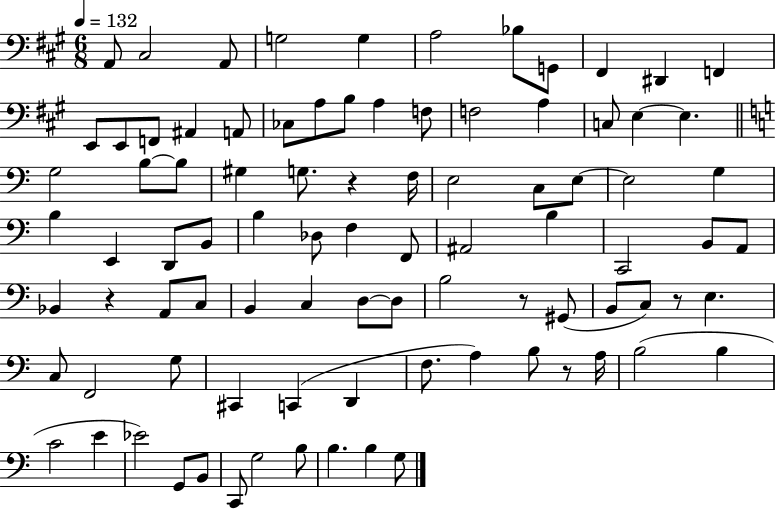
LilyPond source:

{
  \clef bass
  \numericTimeSignature
  \time 6/8
  \key a \major
  \tempo 4 = 132
  a,8 cis2 a,8 | g2 g4 | a2 bes8 g,8 | fis,4 dis,4 f,4 | \break e,8 e,8 f,8 ais,4 a,8 | ces8 a8 b8 a4 f8 | f2 a4 | c8 e4~ e4. | \break \bar "||" \break \key c \major g2 b8~ b8 | gis4 g8. r4 f16 | e2 c8 e8~ | e2 g4 | \break b4 e,4 d,8 b,8 | b4 des8 f4 f,8 | ais,2 b4 | c,2 b,8 a,8 | \break bes,4 r4 a,8 c8 | b,4 c4 d8~ d8 | b2 r8 gis,8( | b,8 c8) r8 e4. | \break c8 f,2 g8 | cis,4 c,4( d,4 | f8. a4) b8 r8 a16 | b2( b4 | \break c'2 e'4 | ees'2) g,8 b,8 | c,8 g2 b8 | b4. b4 g8 | \break \bar "|."
}